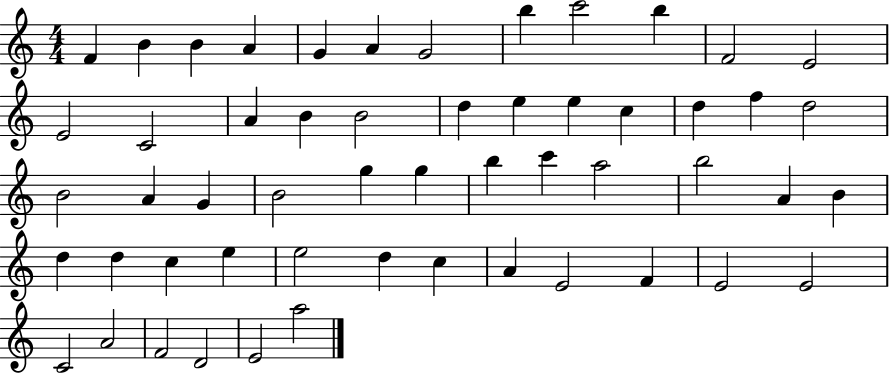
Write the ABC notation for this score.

X:1
T:
M:4/4
L:1/8
K:C
F2 B2 B2 A2 | G2 A2 G4 | b2 c'4 b2 | F4 E4 |
E4 C4 | A2 B2 B4 | d2 e2 e2 c2 | d2 f2 d4 |
B4 A2 G2 | B4 g2 g2 | b2 c'2 a4 | b4 A2 B2 |
d2 d2 c2 e2 | e4 d2 c2 | A2 E4 F2 | E4 E4 |
C4 A4 | F4 D4 | E4 a4 |]